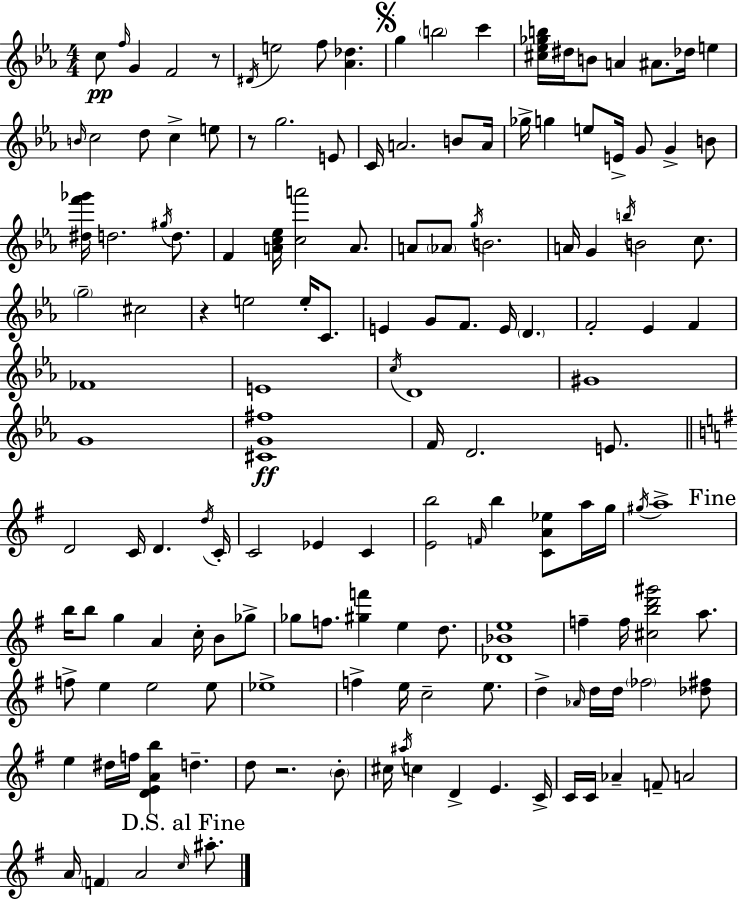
{
  \clef treble
  \numericTimeSignature
  \time 4/4
  \key ees \major
  c''8\pp \grace { f''16 } g'4 f'2 r8 | \acciaccatura { dis'16 } e''2 f''8 <aes' des''>4. | \mark \markup { \musicglyph "scripts.segno" } g''4 \parenthesize b''2 c'''4 | <cis'' ees'' ges'' b''>16 dis''16 b'8 a'4 ais'8. des''16 e''4 | \break \grace { b'16 } c''2 d''8 c''4-> e''8 | r8 g''2. e'8 | c'16 a'2. b'8 a'16 | ges''16-> g''4 e''8 e'16-> g'8 g'4-> b'8 | \break <dis'' f''' ges'''>16 d''2. \acciaccatura { gis''16 } d''8. | f'4 <a' c'' ees''>16 <c'' a'''>2 a'8. | a'8 \parenthesize aes'8 \acciaccatura { g''16 } b'2. | a'16 g'4 \acciaccatura { b''16 } b'2 c''8. | \break \parenthesize g''2-- cis''2 | r4 e''2 e''16-. c'8. | e'4 g'8 f'8. e'16 \parenthesize d'4. | f'2-. ees'4 f'4 | \break fes'1 | e'1 | \acciaccatura { c''16 } d'1 | gis'1 | \break g'1 | <cis' g' fis''>1\ff | f'16 d'2. e'8. | \bar "||" \break \key g \major d'2 c'16 d'4. \acciaccatura { d''16 } c'16-. | c'2 ees'4 c'4 | <e' b''>2 \grace { f'16 } b''4 <c' a' ees''>8 a''16 g''16 | \acciaccatura { gis''16 } a''1-> | \break \once \override Score.RehearsalMark.break-visibility = #begin-of-line-invisible \once \override Score.RehearsalMark.self-alignment-X = #RIGHT \mark "Fine" b''16 b''8 g''4 a'4 c''16-. b'8 ges''8-> | ges''8 f''8. <gis'' f'''>4 e''4 d''8. | <des' bes' e''>1 | f''4-- f''16 <cis'' b'' d''' gis'''>2 a''8. | \break f''8-> e''4 e''2 e''8 | ees''1-> | f''4-> e''16 c''2-- e''8. | d''4-> \grace { aes'16 } d''16 d''16 \parenthesize fes''2 <des'' fis''>8 | \break e''4 dis''16 f''16 <d' e' a' b''>4 d''4.-- | d''8 r2. \parenthesize b'8-. | cis''16 \acciaccatura { ais''16 } c''4 d'4-> e'4. c'16-> | c'16 c'16 aes'4-- f'8-- a'2 | \break a'16 \parenthesize f'4 a'2 \grace { c''16 } ais''8.-. | \once \override Score.RehearsalMark.break-visibility = #begin-of-line-invisible \once \override Score.RehearsalMark.self-alignment-X = #RIGHT \mark "D.S. al Fine" \bar "|."
}